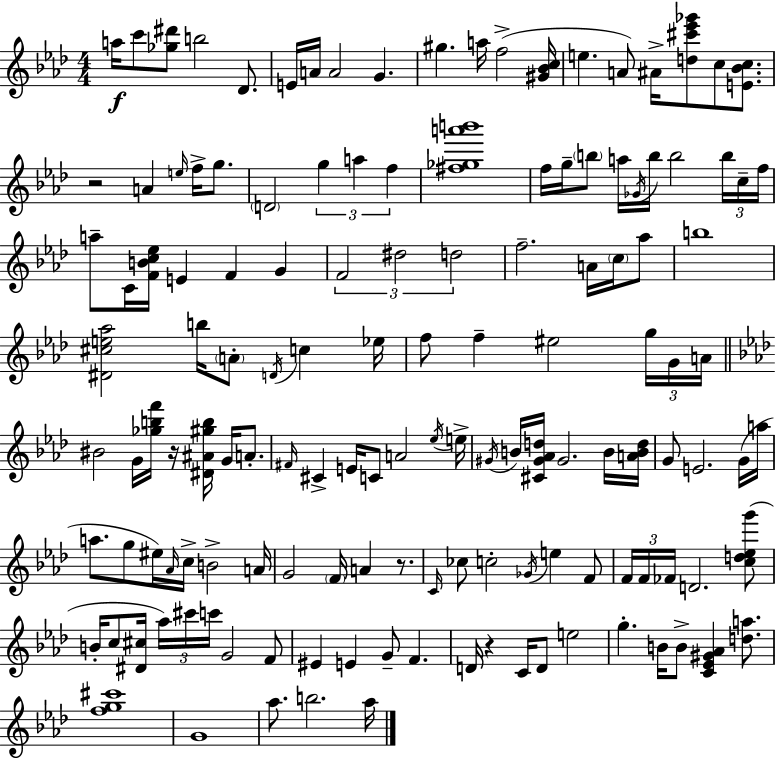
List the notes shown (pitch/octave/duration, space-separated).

A5/s C6/e [Gb5,D#6]/e B5/h Db4/e. E4/s A4/s A4/h G4/q. G#5/q. A5/s F5/h [G#4,Bb4,C5]/s E5/q. A4/e A#4/s [D5,C#6,Eb6,Gb6]/e C5/e [E4,Bb4,C5]/e. R/h A4/q {E5/s} F5/s G5/e. D4/h 3(G5/q A5/q F5/q) [F#5,Gb5,A6,B6]/w F5/s G5/s B5/e A5/s {Gb4/s} B5/s B5/h 3(B5/s C5/s F5/s) A5/e C4/s [F4,B4,C5,Eb5]/s E4/q F4/q G4/q 3(F4/h D#5/h D5/h) F5/h. A4/s C5/s Ab5/e B5/w [D#4,C#5,E5,Ab5]/h B5/s A4/e {D4/s} C5/q Eb5/s F5/e F5/q E#5/h 3(G5/s G4/s A4/s) B#4/h G4/s [Gb5,B5,F6]/s R/s [D#4,A#4,G#5,B5]/s G4/s A4/e. {F#4/s} C#4/q E4/s C4/e A4/h {Eb5/s} E5/s {G#4/s} B4/s [C#4,G#4,Ab4,D5]/s G#4/h. B4/s [A4,B4,D5]/s G4/e E4/h. G4/s A5/s A5/e. G5/e E#5/s {Ab4/s} C5/s B4/h A4/s G4/h F4/s A4/q R/e. {C4/s} Cb5/e C5/h {Gb4/s} E5/q F4/e 3(F4/s F4/s Fb4/s) D4/h. [C5,D5,Eb5,G6]/e B4/s C5/e [D#4,C#5]/s 3(Ab5/s C#6/s C6/s) G4/h F4/e E#4/q E4/q G4/e F4/q. D4/s R/q C4/s D4/e E5/h G5/q. B4/s B4/e [C4,Eb4,G#4,Ab4]/q [D5,A5]/e. [F5,G5,C#6]/w G4/w Ab5/e. B5/h. Ab5/s